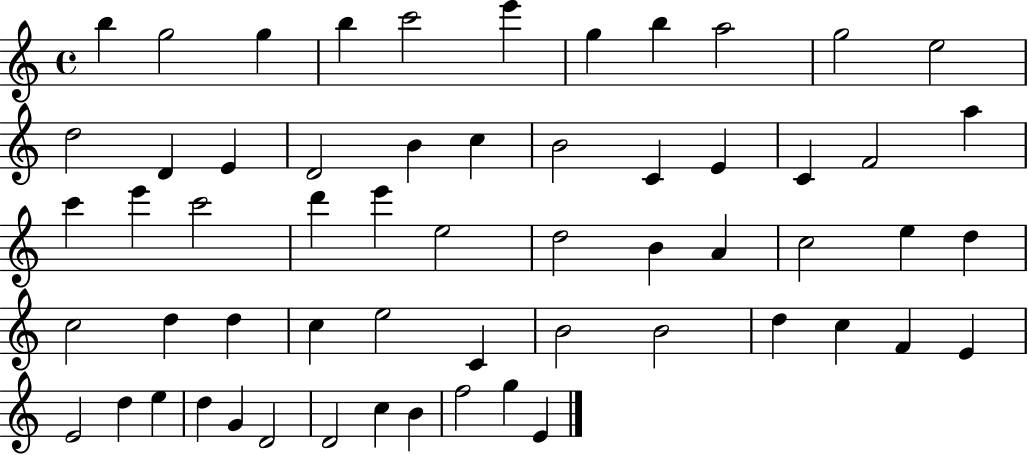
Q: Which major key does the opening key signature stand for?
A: C major